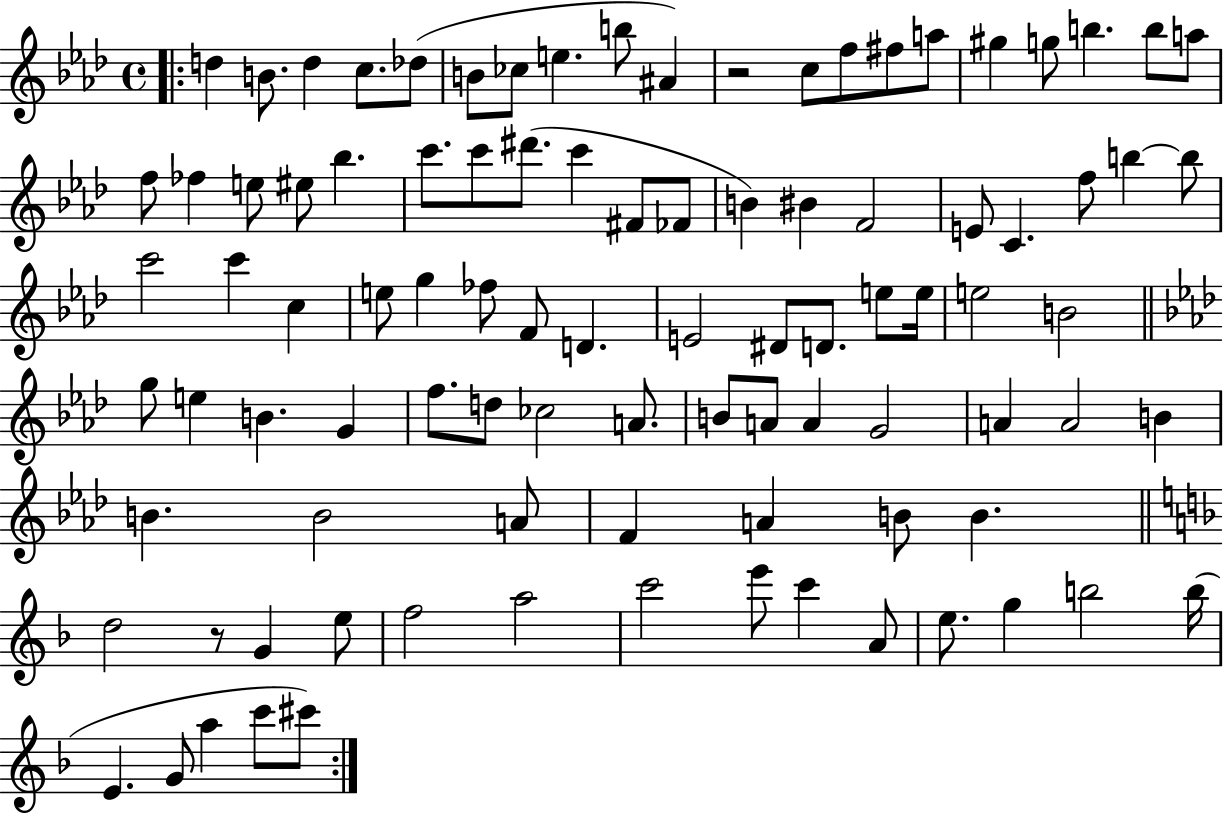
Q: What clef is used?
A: treble